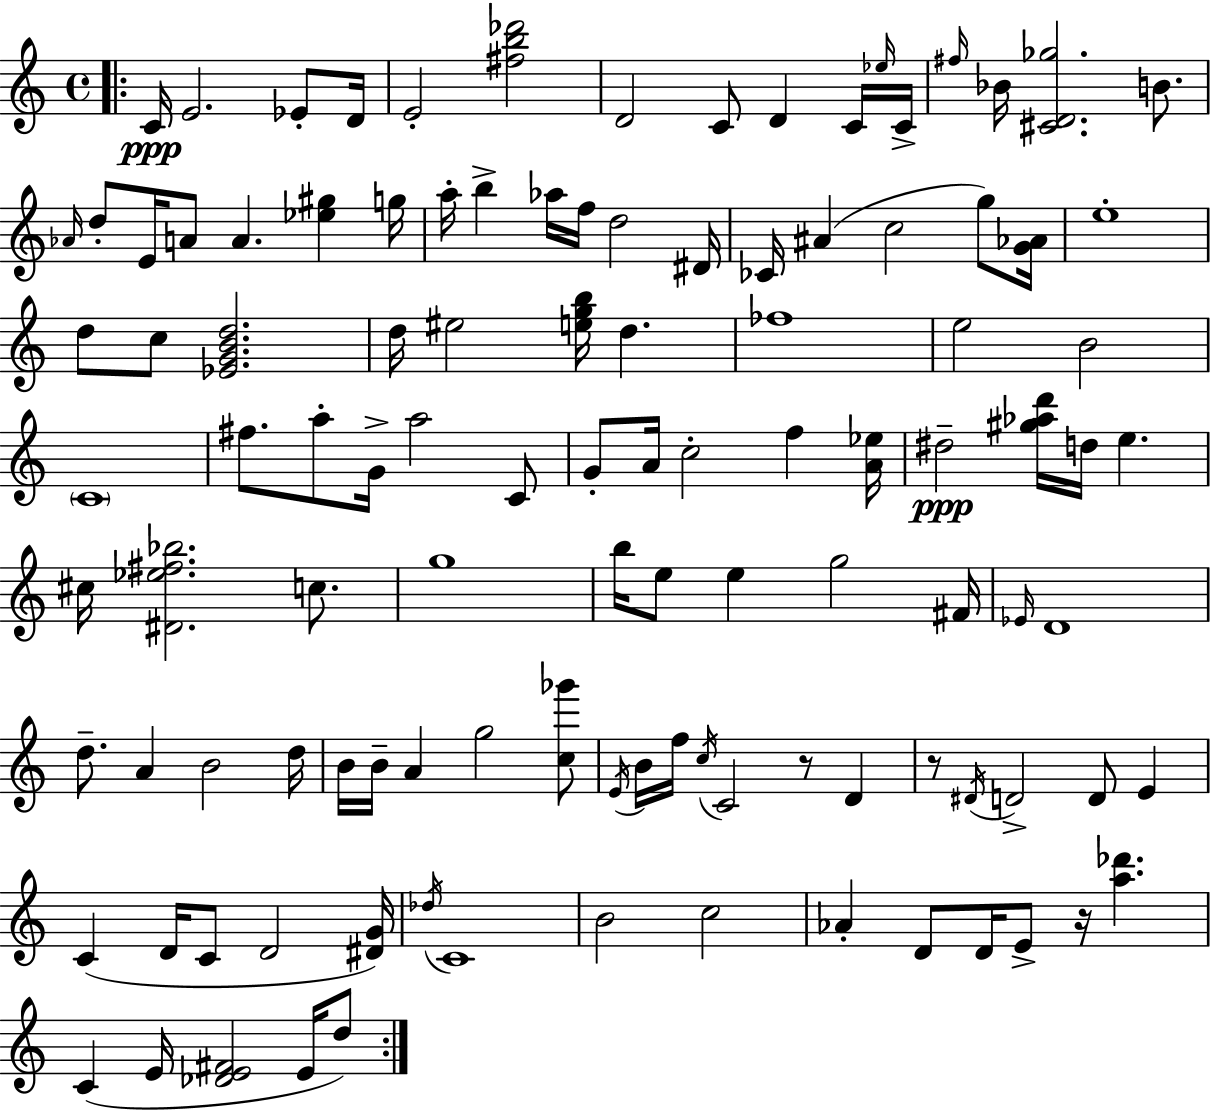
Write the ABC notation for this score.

X:1
T:
M:C
L:1/8
K:Am
|: !ppp!C/2 E6 ._E D/2 | .E4 [^fb_d']4 | D4 C D2 C/2 {_e/2} !accent!C/2 | {^f/2} _B/2 [^CD_g]6 =B3/2 |
{_A/2} .d E/2 =A =A3 [_e^g]2 =g/2 | .a/2 !accent!b2 _a/2 f/2 d4 ^D/2 | _C/2 (^A2 =c4 g) [G_A]/2 | .e8 |
d c [_EGBd]6 | d/2 ^e4 [=egb]/2 d3 | _f8 | e4 B4 |
C8 | ^f3/2 .a !accent!G/2 a4 C | .G A/2 .c4 f2 [A_e]/2 | !ppp!!tenuto!^d4 [^g_a=d']/2 =d/2 e3 |
^c/2 [^D_e^f_b]6 =c3/2 | g8 | b/2 e e2 g4 ^F/2 | {_E/2} D8 |
!tenuto!d3/2 A2 B4 d/2 | B/2 !tenuto!B/2 A2 g4 [c_g'] | {/E/2} B/2 f/2 {/c/2} C4 z D2 | z {/^D/2} !accent!=D4 =D E2 |
(C2 D/2 C D4 [^DG]/2) | {/_d/2} C8 | B4 c4 | ._A2 D D/2 !accent!E z/2 [=a_d']3 |
(C2 E/2 [_DE^F]4 E/2 =d) :|